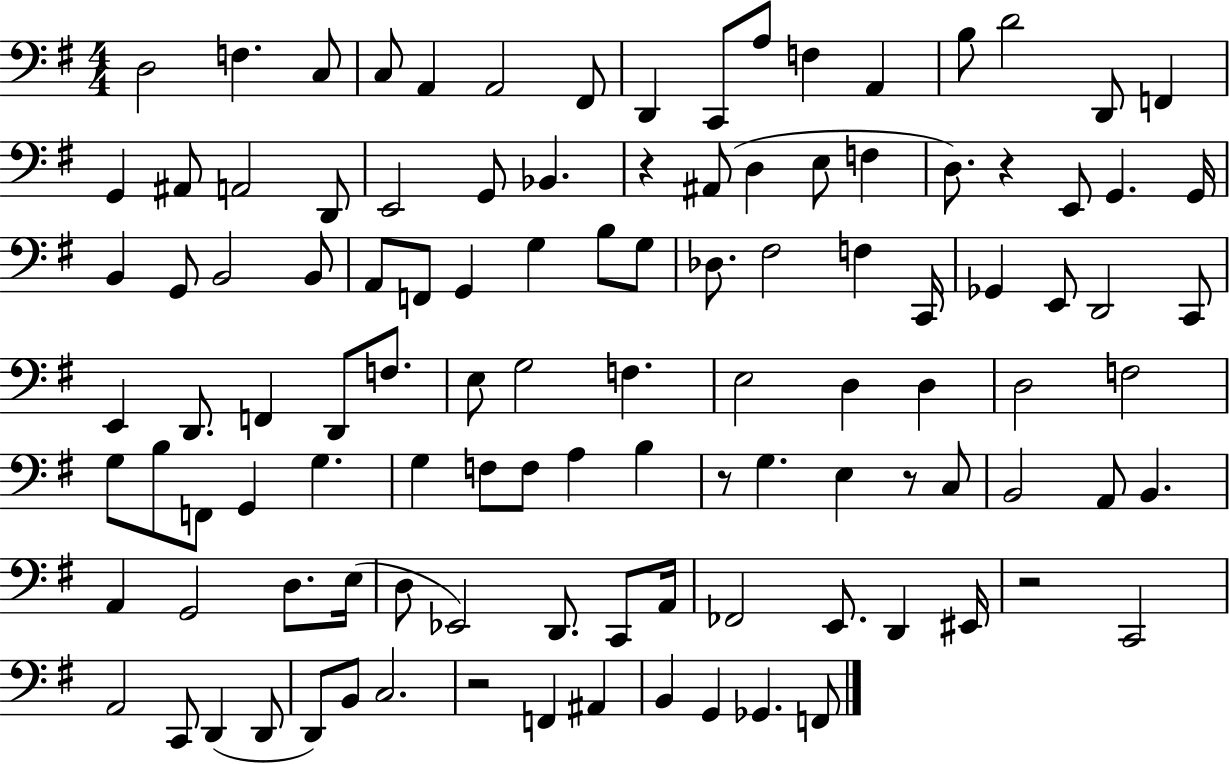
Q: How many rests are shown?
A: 6